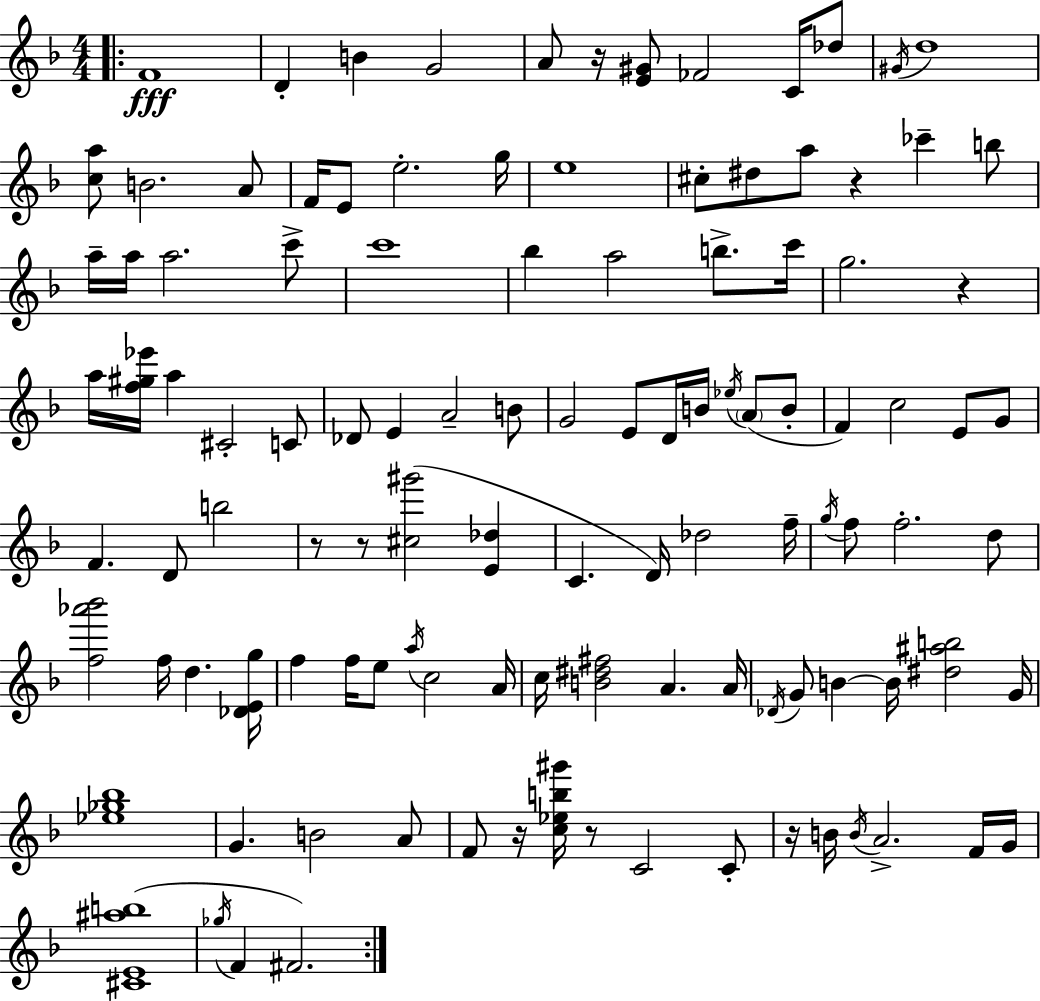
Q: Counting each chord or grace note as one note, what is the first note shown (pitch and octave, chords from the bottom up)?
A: F4